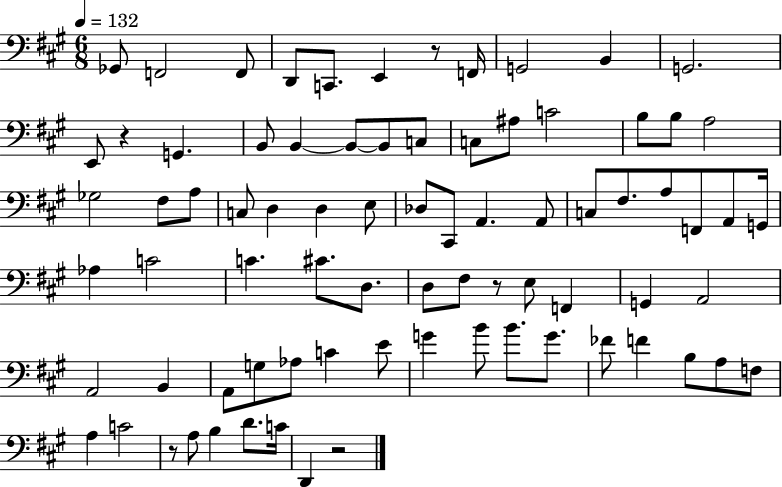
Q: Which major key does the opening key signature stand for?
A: A major